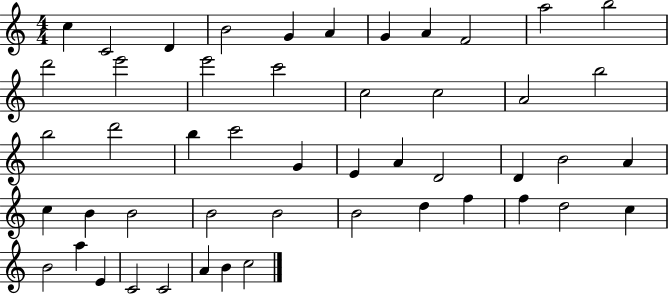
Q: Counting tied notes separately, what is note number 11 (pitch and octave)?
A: B5